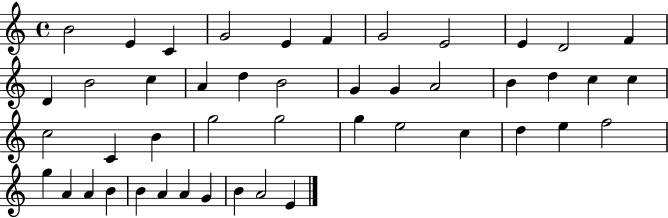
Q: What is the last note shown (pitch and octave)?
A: E4